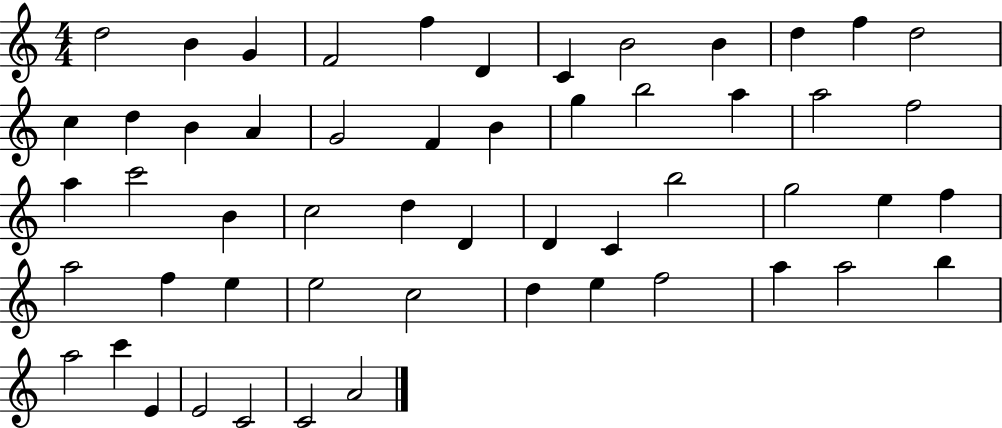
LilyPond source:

{
  \clef treble
  \numericTimeSignature
  \time 4/4
  \key c \major
  d''2 b'4 g'4 | f'2 f''4 d'4 | c'4 b'2 b'4 | d''4 f''4 d''2 | \break c''4 d''4 b'4 a'4 | g'2 f'4 b'4 | g''4 b''2 a''4 | a''2 f''2 | \break a''4 c'''2 b'4 | c''2 d''4 d'4 | d'4 c'4 b''2 | g''2 e''4 f''4 | \break a''2 f''4 e''4 | e''2 c''2 | d''4 e''4 f''2 | a''4 a''2 b''4 | \break a''2 c'''4 e'4 | e'2 c'2 | c'2 a'2 | \bar "|."
}